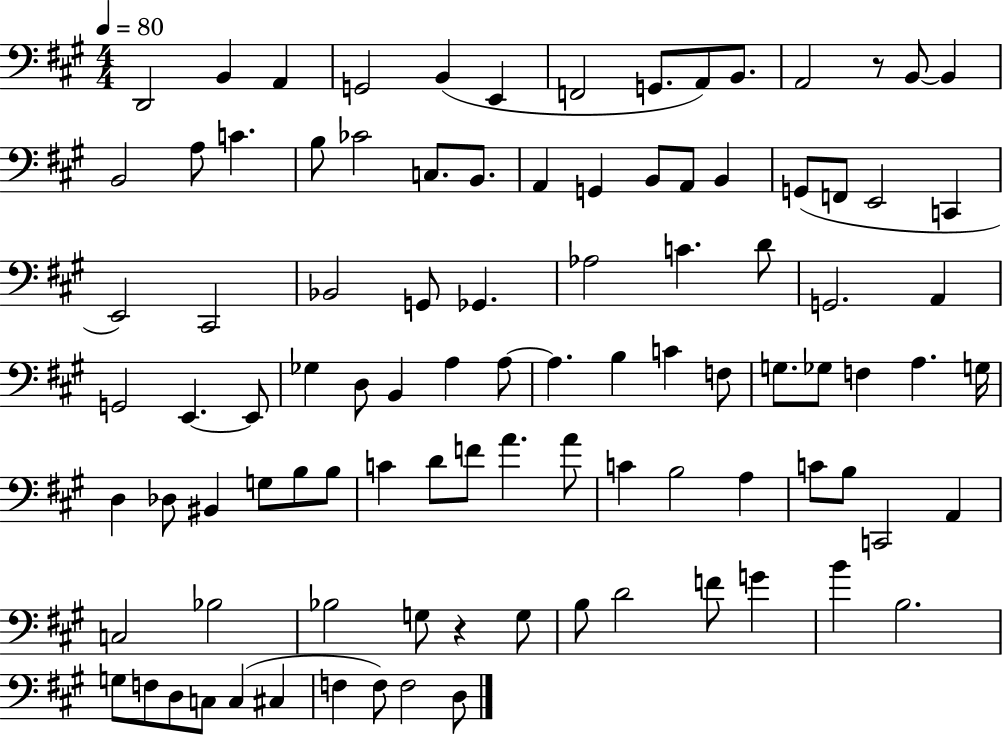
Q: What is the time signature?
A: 4/4